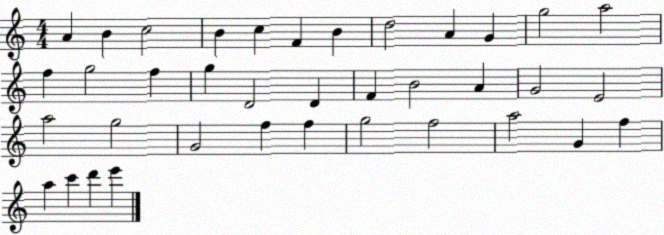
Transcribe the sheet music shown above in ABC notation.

X:1
T:
M:4/4
L:1/8
K:C
A2 B2 c4 | B2 c2 F2 B2 | d4 A2 G2 | g4 a4 |
f2 g4 f2 | g2 D4 D2 | F2 B4 A2 | G4 E4 |
a4 g4 | G4 f2 f2 | g4 f4 | a4 G2 f2 |
a2 c'2 d'2 e'2 |]